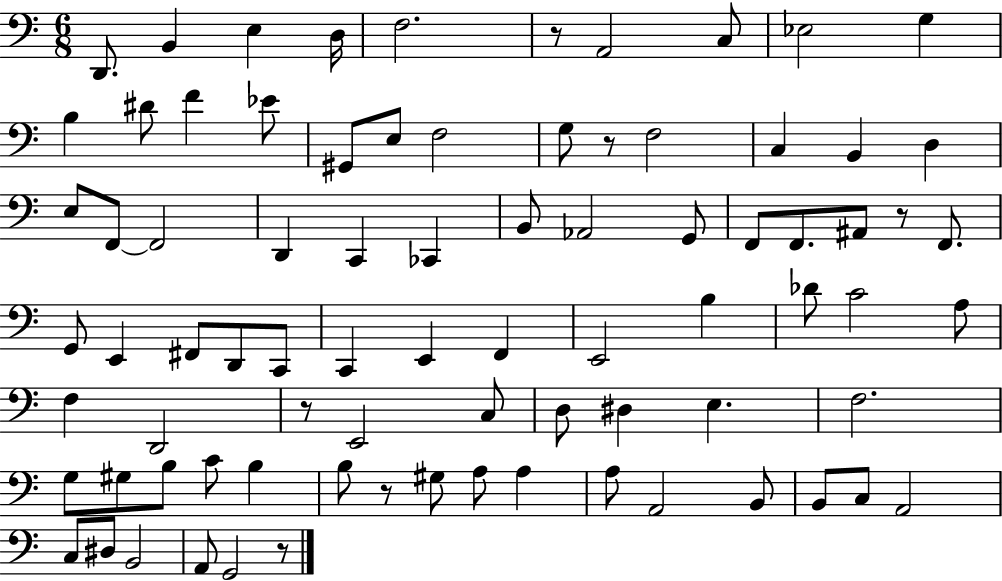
{
  \clef bass
  \numericTimeSignature
  \time 6/8
  \key c \major
  d,8. b,4 e4 d16 | f2. | r8 a,2 c8 | ees2 g4 | \break b4 dis'8 f'4 ees'8 | gis,8 e8 f2 | g8 r8 f2 | c4 b,4 d4 | \break e8 f,8~ f,2 | d,4 c,4 ces,4 | b,8 aes,2 g,8 | f,8 f,8. ais,8 r8 f,8. | \break g,8 e,4 fis,8 d,8 c,8 | c,4 e,4 f,4 | e,2 b4 | des'8 c'2 a8 | \break f4 d,2 | r8 e,2 c8 | d8 dis4 e4. | f2. | \break g8 gis8 b8 c'8 b4 | b8 r8 gis8 a8 a4 | a8 a,2 b,8 | b,8 c8 a,2 | \break c8 dis8 b,2 | a,8 g,2 r8 | \bar "|."
}